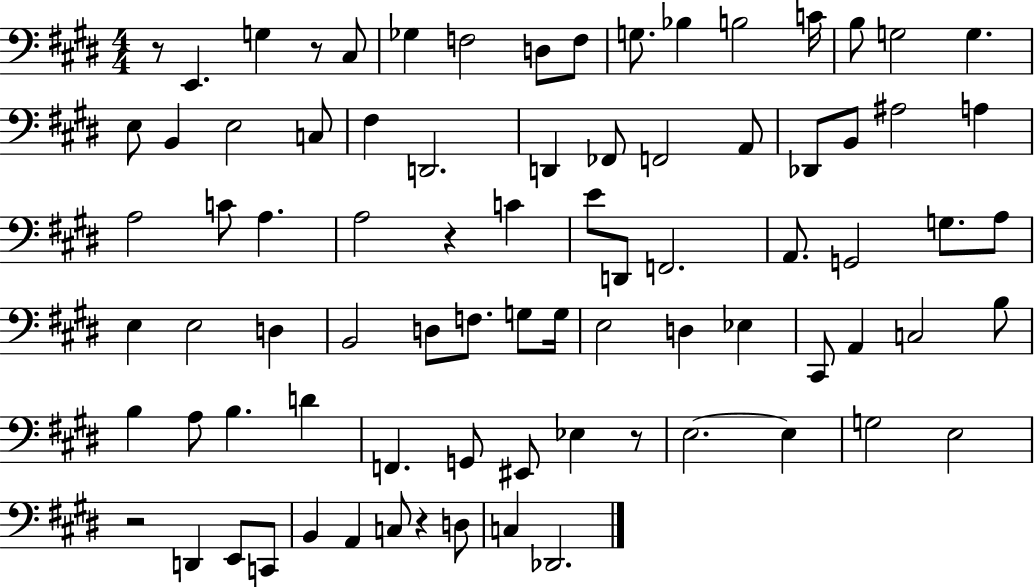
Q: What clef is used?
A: bass